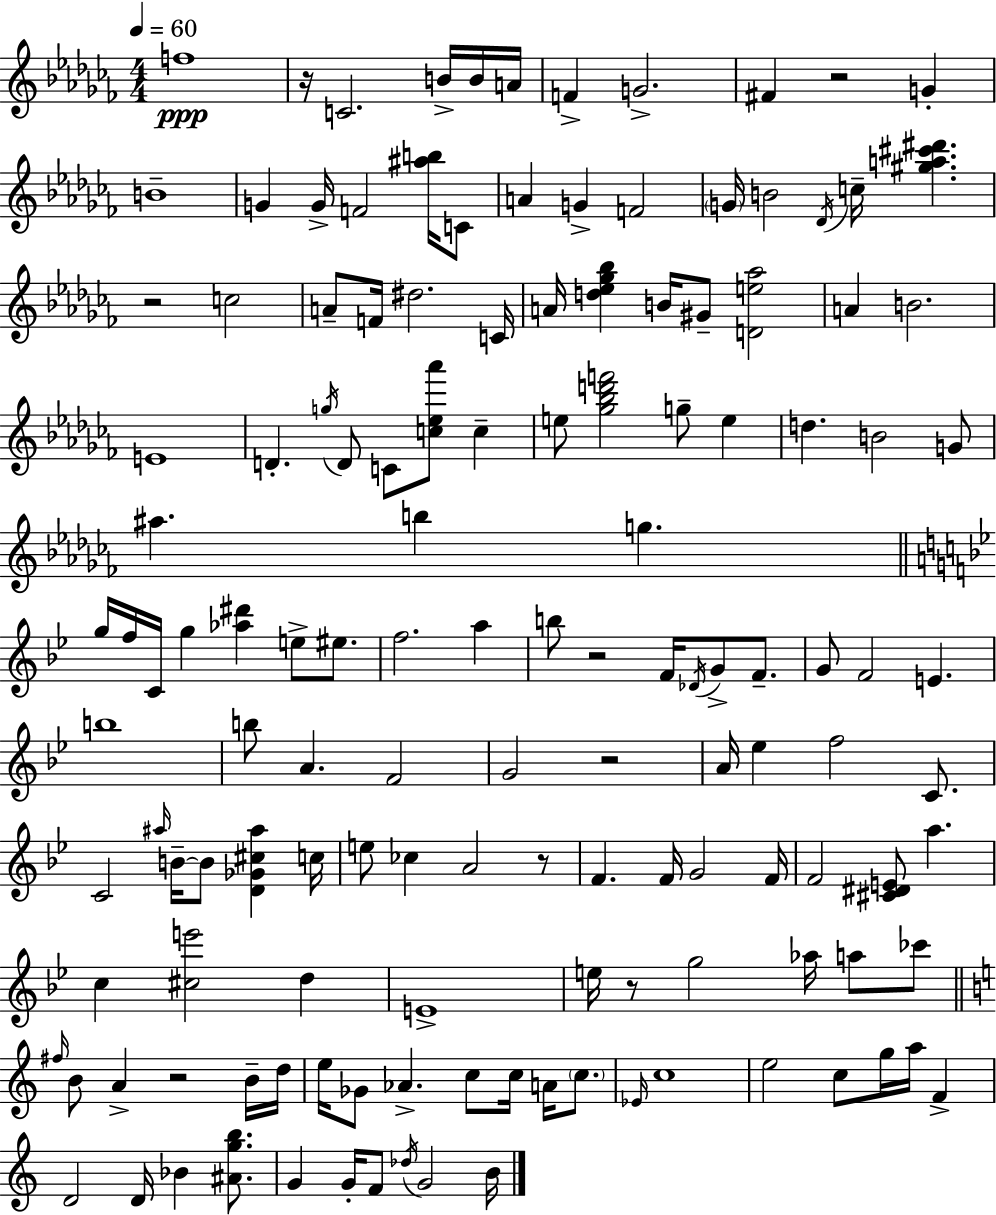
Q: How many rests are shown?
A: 8